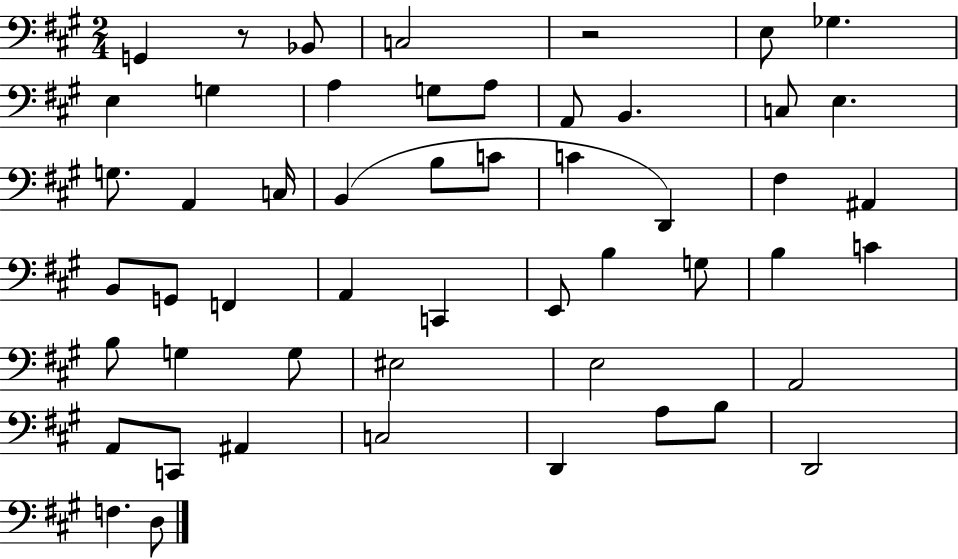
G2/q R/e Bb2/e C3/h R/h E3/e Gb3/q. E3/q G3/q A3/q G3/e A3/e A2/e B2/q. C3/e E3/q. G3/e. A2/q C3/s B2/q B3/e C4/e C4/q D2/q F#3/q A#2/q B2/e G2/e F2/q A2/q C2/q E2/e B3/q G3/e B3/q C4/q B3/e G3/q G3/e E#3/h E3/h A2/h A2/e C2/e A#2/q C3/h D2/q A3/e B3/e D2/h F3/q. D3/e